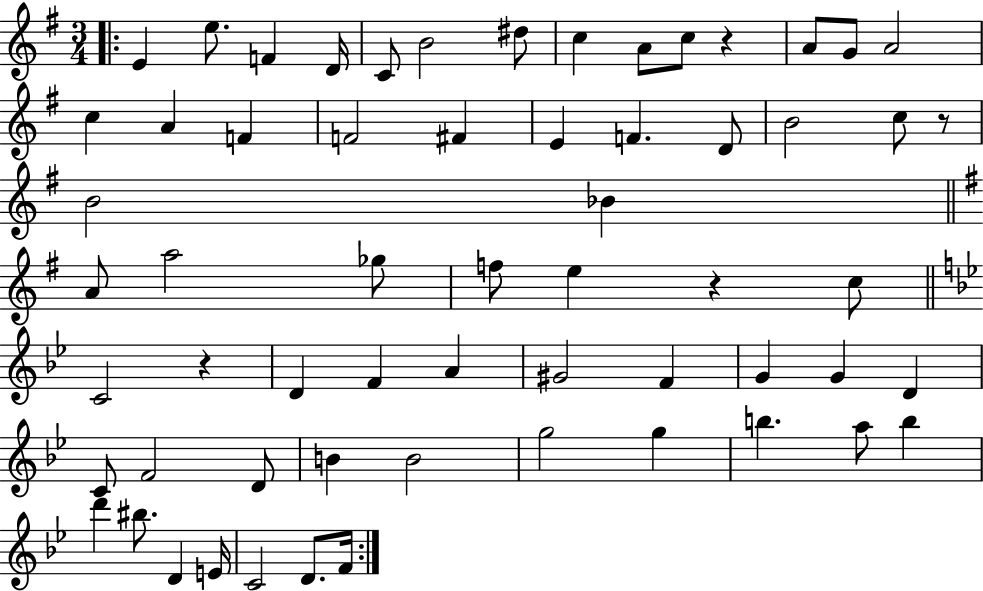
{
  \clef treble
  \numericTimeSignature
  \time 3/4
  \key g \major
  \repeat volta 2 { \bar ".|:" e'4 e''8. f'4 d'16 | c'8 b'2 dis''8 | c''4 a'8 c''8 r4 | a'8 g'8 a'2 | \break c''4 a'4 f'4 | f'2 fis'4 | e'4 f'4. d'8 | b'2 c''8 r8 | \break b'2 bes'4 | \bar "||" \break \key e \minor a'8 a''2 ges''8 | f''8 e''4 r4 c''8 | \bar "||" \break \key bes \major c'2 r4 | d'4 f'4 a'4 | gis'2 f'4 | g'4 g'4 d'4 | \break c'8 f'2 d'8 | b'4 b'2 | g''2 g''4 | b''4. a''8 b''4 | \break d'''4 bis''8. d'4 e'16 | c'2 d'8. f'16 | }
}